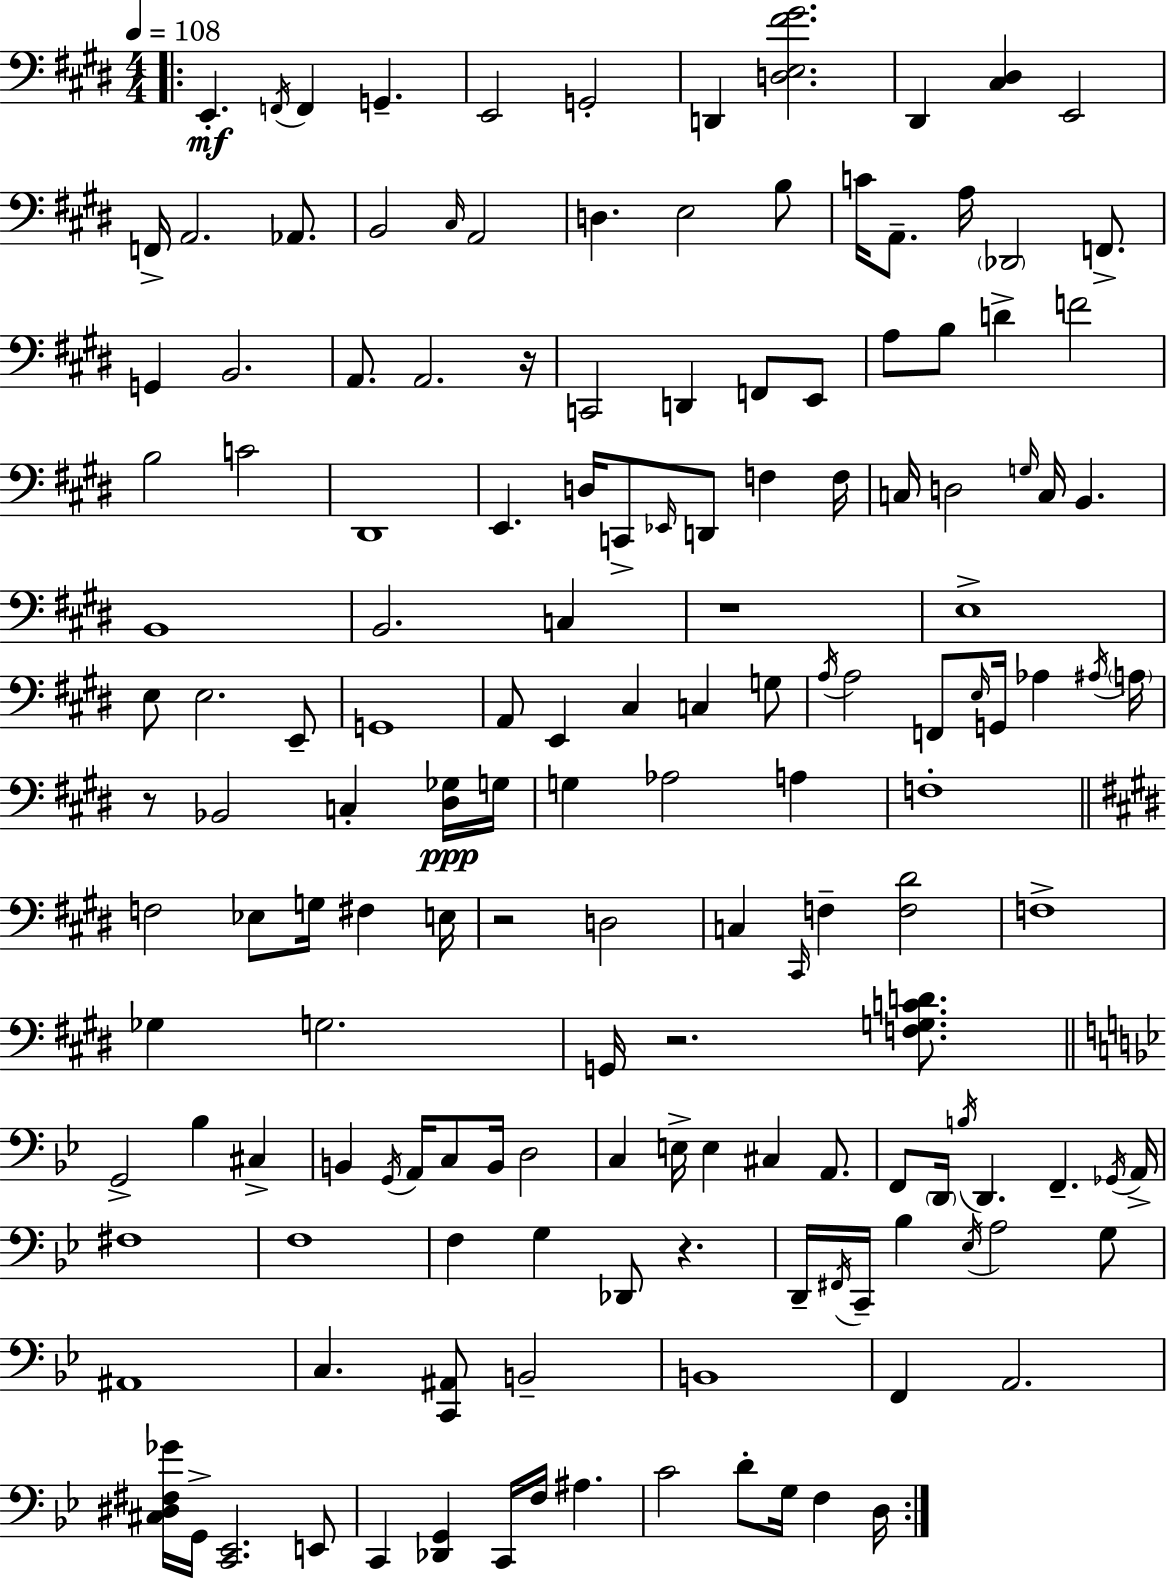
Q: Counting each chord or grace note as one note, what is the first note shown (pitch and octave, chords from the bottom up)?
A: E2